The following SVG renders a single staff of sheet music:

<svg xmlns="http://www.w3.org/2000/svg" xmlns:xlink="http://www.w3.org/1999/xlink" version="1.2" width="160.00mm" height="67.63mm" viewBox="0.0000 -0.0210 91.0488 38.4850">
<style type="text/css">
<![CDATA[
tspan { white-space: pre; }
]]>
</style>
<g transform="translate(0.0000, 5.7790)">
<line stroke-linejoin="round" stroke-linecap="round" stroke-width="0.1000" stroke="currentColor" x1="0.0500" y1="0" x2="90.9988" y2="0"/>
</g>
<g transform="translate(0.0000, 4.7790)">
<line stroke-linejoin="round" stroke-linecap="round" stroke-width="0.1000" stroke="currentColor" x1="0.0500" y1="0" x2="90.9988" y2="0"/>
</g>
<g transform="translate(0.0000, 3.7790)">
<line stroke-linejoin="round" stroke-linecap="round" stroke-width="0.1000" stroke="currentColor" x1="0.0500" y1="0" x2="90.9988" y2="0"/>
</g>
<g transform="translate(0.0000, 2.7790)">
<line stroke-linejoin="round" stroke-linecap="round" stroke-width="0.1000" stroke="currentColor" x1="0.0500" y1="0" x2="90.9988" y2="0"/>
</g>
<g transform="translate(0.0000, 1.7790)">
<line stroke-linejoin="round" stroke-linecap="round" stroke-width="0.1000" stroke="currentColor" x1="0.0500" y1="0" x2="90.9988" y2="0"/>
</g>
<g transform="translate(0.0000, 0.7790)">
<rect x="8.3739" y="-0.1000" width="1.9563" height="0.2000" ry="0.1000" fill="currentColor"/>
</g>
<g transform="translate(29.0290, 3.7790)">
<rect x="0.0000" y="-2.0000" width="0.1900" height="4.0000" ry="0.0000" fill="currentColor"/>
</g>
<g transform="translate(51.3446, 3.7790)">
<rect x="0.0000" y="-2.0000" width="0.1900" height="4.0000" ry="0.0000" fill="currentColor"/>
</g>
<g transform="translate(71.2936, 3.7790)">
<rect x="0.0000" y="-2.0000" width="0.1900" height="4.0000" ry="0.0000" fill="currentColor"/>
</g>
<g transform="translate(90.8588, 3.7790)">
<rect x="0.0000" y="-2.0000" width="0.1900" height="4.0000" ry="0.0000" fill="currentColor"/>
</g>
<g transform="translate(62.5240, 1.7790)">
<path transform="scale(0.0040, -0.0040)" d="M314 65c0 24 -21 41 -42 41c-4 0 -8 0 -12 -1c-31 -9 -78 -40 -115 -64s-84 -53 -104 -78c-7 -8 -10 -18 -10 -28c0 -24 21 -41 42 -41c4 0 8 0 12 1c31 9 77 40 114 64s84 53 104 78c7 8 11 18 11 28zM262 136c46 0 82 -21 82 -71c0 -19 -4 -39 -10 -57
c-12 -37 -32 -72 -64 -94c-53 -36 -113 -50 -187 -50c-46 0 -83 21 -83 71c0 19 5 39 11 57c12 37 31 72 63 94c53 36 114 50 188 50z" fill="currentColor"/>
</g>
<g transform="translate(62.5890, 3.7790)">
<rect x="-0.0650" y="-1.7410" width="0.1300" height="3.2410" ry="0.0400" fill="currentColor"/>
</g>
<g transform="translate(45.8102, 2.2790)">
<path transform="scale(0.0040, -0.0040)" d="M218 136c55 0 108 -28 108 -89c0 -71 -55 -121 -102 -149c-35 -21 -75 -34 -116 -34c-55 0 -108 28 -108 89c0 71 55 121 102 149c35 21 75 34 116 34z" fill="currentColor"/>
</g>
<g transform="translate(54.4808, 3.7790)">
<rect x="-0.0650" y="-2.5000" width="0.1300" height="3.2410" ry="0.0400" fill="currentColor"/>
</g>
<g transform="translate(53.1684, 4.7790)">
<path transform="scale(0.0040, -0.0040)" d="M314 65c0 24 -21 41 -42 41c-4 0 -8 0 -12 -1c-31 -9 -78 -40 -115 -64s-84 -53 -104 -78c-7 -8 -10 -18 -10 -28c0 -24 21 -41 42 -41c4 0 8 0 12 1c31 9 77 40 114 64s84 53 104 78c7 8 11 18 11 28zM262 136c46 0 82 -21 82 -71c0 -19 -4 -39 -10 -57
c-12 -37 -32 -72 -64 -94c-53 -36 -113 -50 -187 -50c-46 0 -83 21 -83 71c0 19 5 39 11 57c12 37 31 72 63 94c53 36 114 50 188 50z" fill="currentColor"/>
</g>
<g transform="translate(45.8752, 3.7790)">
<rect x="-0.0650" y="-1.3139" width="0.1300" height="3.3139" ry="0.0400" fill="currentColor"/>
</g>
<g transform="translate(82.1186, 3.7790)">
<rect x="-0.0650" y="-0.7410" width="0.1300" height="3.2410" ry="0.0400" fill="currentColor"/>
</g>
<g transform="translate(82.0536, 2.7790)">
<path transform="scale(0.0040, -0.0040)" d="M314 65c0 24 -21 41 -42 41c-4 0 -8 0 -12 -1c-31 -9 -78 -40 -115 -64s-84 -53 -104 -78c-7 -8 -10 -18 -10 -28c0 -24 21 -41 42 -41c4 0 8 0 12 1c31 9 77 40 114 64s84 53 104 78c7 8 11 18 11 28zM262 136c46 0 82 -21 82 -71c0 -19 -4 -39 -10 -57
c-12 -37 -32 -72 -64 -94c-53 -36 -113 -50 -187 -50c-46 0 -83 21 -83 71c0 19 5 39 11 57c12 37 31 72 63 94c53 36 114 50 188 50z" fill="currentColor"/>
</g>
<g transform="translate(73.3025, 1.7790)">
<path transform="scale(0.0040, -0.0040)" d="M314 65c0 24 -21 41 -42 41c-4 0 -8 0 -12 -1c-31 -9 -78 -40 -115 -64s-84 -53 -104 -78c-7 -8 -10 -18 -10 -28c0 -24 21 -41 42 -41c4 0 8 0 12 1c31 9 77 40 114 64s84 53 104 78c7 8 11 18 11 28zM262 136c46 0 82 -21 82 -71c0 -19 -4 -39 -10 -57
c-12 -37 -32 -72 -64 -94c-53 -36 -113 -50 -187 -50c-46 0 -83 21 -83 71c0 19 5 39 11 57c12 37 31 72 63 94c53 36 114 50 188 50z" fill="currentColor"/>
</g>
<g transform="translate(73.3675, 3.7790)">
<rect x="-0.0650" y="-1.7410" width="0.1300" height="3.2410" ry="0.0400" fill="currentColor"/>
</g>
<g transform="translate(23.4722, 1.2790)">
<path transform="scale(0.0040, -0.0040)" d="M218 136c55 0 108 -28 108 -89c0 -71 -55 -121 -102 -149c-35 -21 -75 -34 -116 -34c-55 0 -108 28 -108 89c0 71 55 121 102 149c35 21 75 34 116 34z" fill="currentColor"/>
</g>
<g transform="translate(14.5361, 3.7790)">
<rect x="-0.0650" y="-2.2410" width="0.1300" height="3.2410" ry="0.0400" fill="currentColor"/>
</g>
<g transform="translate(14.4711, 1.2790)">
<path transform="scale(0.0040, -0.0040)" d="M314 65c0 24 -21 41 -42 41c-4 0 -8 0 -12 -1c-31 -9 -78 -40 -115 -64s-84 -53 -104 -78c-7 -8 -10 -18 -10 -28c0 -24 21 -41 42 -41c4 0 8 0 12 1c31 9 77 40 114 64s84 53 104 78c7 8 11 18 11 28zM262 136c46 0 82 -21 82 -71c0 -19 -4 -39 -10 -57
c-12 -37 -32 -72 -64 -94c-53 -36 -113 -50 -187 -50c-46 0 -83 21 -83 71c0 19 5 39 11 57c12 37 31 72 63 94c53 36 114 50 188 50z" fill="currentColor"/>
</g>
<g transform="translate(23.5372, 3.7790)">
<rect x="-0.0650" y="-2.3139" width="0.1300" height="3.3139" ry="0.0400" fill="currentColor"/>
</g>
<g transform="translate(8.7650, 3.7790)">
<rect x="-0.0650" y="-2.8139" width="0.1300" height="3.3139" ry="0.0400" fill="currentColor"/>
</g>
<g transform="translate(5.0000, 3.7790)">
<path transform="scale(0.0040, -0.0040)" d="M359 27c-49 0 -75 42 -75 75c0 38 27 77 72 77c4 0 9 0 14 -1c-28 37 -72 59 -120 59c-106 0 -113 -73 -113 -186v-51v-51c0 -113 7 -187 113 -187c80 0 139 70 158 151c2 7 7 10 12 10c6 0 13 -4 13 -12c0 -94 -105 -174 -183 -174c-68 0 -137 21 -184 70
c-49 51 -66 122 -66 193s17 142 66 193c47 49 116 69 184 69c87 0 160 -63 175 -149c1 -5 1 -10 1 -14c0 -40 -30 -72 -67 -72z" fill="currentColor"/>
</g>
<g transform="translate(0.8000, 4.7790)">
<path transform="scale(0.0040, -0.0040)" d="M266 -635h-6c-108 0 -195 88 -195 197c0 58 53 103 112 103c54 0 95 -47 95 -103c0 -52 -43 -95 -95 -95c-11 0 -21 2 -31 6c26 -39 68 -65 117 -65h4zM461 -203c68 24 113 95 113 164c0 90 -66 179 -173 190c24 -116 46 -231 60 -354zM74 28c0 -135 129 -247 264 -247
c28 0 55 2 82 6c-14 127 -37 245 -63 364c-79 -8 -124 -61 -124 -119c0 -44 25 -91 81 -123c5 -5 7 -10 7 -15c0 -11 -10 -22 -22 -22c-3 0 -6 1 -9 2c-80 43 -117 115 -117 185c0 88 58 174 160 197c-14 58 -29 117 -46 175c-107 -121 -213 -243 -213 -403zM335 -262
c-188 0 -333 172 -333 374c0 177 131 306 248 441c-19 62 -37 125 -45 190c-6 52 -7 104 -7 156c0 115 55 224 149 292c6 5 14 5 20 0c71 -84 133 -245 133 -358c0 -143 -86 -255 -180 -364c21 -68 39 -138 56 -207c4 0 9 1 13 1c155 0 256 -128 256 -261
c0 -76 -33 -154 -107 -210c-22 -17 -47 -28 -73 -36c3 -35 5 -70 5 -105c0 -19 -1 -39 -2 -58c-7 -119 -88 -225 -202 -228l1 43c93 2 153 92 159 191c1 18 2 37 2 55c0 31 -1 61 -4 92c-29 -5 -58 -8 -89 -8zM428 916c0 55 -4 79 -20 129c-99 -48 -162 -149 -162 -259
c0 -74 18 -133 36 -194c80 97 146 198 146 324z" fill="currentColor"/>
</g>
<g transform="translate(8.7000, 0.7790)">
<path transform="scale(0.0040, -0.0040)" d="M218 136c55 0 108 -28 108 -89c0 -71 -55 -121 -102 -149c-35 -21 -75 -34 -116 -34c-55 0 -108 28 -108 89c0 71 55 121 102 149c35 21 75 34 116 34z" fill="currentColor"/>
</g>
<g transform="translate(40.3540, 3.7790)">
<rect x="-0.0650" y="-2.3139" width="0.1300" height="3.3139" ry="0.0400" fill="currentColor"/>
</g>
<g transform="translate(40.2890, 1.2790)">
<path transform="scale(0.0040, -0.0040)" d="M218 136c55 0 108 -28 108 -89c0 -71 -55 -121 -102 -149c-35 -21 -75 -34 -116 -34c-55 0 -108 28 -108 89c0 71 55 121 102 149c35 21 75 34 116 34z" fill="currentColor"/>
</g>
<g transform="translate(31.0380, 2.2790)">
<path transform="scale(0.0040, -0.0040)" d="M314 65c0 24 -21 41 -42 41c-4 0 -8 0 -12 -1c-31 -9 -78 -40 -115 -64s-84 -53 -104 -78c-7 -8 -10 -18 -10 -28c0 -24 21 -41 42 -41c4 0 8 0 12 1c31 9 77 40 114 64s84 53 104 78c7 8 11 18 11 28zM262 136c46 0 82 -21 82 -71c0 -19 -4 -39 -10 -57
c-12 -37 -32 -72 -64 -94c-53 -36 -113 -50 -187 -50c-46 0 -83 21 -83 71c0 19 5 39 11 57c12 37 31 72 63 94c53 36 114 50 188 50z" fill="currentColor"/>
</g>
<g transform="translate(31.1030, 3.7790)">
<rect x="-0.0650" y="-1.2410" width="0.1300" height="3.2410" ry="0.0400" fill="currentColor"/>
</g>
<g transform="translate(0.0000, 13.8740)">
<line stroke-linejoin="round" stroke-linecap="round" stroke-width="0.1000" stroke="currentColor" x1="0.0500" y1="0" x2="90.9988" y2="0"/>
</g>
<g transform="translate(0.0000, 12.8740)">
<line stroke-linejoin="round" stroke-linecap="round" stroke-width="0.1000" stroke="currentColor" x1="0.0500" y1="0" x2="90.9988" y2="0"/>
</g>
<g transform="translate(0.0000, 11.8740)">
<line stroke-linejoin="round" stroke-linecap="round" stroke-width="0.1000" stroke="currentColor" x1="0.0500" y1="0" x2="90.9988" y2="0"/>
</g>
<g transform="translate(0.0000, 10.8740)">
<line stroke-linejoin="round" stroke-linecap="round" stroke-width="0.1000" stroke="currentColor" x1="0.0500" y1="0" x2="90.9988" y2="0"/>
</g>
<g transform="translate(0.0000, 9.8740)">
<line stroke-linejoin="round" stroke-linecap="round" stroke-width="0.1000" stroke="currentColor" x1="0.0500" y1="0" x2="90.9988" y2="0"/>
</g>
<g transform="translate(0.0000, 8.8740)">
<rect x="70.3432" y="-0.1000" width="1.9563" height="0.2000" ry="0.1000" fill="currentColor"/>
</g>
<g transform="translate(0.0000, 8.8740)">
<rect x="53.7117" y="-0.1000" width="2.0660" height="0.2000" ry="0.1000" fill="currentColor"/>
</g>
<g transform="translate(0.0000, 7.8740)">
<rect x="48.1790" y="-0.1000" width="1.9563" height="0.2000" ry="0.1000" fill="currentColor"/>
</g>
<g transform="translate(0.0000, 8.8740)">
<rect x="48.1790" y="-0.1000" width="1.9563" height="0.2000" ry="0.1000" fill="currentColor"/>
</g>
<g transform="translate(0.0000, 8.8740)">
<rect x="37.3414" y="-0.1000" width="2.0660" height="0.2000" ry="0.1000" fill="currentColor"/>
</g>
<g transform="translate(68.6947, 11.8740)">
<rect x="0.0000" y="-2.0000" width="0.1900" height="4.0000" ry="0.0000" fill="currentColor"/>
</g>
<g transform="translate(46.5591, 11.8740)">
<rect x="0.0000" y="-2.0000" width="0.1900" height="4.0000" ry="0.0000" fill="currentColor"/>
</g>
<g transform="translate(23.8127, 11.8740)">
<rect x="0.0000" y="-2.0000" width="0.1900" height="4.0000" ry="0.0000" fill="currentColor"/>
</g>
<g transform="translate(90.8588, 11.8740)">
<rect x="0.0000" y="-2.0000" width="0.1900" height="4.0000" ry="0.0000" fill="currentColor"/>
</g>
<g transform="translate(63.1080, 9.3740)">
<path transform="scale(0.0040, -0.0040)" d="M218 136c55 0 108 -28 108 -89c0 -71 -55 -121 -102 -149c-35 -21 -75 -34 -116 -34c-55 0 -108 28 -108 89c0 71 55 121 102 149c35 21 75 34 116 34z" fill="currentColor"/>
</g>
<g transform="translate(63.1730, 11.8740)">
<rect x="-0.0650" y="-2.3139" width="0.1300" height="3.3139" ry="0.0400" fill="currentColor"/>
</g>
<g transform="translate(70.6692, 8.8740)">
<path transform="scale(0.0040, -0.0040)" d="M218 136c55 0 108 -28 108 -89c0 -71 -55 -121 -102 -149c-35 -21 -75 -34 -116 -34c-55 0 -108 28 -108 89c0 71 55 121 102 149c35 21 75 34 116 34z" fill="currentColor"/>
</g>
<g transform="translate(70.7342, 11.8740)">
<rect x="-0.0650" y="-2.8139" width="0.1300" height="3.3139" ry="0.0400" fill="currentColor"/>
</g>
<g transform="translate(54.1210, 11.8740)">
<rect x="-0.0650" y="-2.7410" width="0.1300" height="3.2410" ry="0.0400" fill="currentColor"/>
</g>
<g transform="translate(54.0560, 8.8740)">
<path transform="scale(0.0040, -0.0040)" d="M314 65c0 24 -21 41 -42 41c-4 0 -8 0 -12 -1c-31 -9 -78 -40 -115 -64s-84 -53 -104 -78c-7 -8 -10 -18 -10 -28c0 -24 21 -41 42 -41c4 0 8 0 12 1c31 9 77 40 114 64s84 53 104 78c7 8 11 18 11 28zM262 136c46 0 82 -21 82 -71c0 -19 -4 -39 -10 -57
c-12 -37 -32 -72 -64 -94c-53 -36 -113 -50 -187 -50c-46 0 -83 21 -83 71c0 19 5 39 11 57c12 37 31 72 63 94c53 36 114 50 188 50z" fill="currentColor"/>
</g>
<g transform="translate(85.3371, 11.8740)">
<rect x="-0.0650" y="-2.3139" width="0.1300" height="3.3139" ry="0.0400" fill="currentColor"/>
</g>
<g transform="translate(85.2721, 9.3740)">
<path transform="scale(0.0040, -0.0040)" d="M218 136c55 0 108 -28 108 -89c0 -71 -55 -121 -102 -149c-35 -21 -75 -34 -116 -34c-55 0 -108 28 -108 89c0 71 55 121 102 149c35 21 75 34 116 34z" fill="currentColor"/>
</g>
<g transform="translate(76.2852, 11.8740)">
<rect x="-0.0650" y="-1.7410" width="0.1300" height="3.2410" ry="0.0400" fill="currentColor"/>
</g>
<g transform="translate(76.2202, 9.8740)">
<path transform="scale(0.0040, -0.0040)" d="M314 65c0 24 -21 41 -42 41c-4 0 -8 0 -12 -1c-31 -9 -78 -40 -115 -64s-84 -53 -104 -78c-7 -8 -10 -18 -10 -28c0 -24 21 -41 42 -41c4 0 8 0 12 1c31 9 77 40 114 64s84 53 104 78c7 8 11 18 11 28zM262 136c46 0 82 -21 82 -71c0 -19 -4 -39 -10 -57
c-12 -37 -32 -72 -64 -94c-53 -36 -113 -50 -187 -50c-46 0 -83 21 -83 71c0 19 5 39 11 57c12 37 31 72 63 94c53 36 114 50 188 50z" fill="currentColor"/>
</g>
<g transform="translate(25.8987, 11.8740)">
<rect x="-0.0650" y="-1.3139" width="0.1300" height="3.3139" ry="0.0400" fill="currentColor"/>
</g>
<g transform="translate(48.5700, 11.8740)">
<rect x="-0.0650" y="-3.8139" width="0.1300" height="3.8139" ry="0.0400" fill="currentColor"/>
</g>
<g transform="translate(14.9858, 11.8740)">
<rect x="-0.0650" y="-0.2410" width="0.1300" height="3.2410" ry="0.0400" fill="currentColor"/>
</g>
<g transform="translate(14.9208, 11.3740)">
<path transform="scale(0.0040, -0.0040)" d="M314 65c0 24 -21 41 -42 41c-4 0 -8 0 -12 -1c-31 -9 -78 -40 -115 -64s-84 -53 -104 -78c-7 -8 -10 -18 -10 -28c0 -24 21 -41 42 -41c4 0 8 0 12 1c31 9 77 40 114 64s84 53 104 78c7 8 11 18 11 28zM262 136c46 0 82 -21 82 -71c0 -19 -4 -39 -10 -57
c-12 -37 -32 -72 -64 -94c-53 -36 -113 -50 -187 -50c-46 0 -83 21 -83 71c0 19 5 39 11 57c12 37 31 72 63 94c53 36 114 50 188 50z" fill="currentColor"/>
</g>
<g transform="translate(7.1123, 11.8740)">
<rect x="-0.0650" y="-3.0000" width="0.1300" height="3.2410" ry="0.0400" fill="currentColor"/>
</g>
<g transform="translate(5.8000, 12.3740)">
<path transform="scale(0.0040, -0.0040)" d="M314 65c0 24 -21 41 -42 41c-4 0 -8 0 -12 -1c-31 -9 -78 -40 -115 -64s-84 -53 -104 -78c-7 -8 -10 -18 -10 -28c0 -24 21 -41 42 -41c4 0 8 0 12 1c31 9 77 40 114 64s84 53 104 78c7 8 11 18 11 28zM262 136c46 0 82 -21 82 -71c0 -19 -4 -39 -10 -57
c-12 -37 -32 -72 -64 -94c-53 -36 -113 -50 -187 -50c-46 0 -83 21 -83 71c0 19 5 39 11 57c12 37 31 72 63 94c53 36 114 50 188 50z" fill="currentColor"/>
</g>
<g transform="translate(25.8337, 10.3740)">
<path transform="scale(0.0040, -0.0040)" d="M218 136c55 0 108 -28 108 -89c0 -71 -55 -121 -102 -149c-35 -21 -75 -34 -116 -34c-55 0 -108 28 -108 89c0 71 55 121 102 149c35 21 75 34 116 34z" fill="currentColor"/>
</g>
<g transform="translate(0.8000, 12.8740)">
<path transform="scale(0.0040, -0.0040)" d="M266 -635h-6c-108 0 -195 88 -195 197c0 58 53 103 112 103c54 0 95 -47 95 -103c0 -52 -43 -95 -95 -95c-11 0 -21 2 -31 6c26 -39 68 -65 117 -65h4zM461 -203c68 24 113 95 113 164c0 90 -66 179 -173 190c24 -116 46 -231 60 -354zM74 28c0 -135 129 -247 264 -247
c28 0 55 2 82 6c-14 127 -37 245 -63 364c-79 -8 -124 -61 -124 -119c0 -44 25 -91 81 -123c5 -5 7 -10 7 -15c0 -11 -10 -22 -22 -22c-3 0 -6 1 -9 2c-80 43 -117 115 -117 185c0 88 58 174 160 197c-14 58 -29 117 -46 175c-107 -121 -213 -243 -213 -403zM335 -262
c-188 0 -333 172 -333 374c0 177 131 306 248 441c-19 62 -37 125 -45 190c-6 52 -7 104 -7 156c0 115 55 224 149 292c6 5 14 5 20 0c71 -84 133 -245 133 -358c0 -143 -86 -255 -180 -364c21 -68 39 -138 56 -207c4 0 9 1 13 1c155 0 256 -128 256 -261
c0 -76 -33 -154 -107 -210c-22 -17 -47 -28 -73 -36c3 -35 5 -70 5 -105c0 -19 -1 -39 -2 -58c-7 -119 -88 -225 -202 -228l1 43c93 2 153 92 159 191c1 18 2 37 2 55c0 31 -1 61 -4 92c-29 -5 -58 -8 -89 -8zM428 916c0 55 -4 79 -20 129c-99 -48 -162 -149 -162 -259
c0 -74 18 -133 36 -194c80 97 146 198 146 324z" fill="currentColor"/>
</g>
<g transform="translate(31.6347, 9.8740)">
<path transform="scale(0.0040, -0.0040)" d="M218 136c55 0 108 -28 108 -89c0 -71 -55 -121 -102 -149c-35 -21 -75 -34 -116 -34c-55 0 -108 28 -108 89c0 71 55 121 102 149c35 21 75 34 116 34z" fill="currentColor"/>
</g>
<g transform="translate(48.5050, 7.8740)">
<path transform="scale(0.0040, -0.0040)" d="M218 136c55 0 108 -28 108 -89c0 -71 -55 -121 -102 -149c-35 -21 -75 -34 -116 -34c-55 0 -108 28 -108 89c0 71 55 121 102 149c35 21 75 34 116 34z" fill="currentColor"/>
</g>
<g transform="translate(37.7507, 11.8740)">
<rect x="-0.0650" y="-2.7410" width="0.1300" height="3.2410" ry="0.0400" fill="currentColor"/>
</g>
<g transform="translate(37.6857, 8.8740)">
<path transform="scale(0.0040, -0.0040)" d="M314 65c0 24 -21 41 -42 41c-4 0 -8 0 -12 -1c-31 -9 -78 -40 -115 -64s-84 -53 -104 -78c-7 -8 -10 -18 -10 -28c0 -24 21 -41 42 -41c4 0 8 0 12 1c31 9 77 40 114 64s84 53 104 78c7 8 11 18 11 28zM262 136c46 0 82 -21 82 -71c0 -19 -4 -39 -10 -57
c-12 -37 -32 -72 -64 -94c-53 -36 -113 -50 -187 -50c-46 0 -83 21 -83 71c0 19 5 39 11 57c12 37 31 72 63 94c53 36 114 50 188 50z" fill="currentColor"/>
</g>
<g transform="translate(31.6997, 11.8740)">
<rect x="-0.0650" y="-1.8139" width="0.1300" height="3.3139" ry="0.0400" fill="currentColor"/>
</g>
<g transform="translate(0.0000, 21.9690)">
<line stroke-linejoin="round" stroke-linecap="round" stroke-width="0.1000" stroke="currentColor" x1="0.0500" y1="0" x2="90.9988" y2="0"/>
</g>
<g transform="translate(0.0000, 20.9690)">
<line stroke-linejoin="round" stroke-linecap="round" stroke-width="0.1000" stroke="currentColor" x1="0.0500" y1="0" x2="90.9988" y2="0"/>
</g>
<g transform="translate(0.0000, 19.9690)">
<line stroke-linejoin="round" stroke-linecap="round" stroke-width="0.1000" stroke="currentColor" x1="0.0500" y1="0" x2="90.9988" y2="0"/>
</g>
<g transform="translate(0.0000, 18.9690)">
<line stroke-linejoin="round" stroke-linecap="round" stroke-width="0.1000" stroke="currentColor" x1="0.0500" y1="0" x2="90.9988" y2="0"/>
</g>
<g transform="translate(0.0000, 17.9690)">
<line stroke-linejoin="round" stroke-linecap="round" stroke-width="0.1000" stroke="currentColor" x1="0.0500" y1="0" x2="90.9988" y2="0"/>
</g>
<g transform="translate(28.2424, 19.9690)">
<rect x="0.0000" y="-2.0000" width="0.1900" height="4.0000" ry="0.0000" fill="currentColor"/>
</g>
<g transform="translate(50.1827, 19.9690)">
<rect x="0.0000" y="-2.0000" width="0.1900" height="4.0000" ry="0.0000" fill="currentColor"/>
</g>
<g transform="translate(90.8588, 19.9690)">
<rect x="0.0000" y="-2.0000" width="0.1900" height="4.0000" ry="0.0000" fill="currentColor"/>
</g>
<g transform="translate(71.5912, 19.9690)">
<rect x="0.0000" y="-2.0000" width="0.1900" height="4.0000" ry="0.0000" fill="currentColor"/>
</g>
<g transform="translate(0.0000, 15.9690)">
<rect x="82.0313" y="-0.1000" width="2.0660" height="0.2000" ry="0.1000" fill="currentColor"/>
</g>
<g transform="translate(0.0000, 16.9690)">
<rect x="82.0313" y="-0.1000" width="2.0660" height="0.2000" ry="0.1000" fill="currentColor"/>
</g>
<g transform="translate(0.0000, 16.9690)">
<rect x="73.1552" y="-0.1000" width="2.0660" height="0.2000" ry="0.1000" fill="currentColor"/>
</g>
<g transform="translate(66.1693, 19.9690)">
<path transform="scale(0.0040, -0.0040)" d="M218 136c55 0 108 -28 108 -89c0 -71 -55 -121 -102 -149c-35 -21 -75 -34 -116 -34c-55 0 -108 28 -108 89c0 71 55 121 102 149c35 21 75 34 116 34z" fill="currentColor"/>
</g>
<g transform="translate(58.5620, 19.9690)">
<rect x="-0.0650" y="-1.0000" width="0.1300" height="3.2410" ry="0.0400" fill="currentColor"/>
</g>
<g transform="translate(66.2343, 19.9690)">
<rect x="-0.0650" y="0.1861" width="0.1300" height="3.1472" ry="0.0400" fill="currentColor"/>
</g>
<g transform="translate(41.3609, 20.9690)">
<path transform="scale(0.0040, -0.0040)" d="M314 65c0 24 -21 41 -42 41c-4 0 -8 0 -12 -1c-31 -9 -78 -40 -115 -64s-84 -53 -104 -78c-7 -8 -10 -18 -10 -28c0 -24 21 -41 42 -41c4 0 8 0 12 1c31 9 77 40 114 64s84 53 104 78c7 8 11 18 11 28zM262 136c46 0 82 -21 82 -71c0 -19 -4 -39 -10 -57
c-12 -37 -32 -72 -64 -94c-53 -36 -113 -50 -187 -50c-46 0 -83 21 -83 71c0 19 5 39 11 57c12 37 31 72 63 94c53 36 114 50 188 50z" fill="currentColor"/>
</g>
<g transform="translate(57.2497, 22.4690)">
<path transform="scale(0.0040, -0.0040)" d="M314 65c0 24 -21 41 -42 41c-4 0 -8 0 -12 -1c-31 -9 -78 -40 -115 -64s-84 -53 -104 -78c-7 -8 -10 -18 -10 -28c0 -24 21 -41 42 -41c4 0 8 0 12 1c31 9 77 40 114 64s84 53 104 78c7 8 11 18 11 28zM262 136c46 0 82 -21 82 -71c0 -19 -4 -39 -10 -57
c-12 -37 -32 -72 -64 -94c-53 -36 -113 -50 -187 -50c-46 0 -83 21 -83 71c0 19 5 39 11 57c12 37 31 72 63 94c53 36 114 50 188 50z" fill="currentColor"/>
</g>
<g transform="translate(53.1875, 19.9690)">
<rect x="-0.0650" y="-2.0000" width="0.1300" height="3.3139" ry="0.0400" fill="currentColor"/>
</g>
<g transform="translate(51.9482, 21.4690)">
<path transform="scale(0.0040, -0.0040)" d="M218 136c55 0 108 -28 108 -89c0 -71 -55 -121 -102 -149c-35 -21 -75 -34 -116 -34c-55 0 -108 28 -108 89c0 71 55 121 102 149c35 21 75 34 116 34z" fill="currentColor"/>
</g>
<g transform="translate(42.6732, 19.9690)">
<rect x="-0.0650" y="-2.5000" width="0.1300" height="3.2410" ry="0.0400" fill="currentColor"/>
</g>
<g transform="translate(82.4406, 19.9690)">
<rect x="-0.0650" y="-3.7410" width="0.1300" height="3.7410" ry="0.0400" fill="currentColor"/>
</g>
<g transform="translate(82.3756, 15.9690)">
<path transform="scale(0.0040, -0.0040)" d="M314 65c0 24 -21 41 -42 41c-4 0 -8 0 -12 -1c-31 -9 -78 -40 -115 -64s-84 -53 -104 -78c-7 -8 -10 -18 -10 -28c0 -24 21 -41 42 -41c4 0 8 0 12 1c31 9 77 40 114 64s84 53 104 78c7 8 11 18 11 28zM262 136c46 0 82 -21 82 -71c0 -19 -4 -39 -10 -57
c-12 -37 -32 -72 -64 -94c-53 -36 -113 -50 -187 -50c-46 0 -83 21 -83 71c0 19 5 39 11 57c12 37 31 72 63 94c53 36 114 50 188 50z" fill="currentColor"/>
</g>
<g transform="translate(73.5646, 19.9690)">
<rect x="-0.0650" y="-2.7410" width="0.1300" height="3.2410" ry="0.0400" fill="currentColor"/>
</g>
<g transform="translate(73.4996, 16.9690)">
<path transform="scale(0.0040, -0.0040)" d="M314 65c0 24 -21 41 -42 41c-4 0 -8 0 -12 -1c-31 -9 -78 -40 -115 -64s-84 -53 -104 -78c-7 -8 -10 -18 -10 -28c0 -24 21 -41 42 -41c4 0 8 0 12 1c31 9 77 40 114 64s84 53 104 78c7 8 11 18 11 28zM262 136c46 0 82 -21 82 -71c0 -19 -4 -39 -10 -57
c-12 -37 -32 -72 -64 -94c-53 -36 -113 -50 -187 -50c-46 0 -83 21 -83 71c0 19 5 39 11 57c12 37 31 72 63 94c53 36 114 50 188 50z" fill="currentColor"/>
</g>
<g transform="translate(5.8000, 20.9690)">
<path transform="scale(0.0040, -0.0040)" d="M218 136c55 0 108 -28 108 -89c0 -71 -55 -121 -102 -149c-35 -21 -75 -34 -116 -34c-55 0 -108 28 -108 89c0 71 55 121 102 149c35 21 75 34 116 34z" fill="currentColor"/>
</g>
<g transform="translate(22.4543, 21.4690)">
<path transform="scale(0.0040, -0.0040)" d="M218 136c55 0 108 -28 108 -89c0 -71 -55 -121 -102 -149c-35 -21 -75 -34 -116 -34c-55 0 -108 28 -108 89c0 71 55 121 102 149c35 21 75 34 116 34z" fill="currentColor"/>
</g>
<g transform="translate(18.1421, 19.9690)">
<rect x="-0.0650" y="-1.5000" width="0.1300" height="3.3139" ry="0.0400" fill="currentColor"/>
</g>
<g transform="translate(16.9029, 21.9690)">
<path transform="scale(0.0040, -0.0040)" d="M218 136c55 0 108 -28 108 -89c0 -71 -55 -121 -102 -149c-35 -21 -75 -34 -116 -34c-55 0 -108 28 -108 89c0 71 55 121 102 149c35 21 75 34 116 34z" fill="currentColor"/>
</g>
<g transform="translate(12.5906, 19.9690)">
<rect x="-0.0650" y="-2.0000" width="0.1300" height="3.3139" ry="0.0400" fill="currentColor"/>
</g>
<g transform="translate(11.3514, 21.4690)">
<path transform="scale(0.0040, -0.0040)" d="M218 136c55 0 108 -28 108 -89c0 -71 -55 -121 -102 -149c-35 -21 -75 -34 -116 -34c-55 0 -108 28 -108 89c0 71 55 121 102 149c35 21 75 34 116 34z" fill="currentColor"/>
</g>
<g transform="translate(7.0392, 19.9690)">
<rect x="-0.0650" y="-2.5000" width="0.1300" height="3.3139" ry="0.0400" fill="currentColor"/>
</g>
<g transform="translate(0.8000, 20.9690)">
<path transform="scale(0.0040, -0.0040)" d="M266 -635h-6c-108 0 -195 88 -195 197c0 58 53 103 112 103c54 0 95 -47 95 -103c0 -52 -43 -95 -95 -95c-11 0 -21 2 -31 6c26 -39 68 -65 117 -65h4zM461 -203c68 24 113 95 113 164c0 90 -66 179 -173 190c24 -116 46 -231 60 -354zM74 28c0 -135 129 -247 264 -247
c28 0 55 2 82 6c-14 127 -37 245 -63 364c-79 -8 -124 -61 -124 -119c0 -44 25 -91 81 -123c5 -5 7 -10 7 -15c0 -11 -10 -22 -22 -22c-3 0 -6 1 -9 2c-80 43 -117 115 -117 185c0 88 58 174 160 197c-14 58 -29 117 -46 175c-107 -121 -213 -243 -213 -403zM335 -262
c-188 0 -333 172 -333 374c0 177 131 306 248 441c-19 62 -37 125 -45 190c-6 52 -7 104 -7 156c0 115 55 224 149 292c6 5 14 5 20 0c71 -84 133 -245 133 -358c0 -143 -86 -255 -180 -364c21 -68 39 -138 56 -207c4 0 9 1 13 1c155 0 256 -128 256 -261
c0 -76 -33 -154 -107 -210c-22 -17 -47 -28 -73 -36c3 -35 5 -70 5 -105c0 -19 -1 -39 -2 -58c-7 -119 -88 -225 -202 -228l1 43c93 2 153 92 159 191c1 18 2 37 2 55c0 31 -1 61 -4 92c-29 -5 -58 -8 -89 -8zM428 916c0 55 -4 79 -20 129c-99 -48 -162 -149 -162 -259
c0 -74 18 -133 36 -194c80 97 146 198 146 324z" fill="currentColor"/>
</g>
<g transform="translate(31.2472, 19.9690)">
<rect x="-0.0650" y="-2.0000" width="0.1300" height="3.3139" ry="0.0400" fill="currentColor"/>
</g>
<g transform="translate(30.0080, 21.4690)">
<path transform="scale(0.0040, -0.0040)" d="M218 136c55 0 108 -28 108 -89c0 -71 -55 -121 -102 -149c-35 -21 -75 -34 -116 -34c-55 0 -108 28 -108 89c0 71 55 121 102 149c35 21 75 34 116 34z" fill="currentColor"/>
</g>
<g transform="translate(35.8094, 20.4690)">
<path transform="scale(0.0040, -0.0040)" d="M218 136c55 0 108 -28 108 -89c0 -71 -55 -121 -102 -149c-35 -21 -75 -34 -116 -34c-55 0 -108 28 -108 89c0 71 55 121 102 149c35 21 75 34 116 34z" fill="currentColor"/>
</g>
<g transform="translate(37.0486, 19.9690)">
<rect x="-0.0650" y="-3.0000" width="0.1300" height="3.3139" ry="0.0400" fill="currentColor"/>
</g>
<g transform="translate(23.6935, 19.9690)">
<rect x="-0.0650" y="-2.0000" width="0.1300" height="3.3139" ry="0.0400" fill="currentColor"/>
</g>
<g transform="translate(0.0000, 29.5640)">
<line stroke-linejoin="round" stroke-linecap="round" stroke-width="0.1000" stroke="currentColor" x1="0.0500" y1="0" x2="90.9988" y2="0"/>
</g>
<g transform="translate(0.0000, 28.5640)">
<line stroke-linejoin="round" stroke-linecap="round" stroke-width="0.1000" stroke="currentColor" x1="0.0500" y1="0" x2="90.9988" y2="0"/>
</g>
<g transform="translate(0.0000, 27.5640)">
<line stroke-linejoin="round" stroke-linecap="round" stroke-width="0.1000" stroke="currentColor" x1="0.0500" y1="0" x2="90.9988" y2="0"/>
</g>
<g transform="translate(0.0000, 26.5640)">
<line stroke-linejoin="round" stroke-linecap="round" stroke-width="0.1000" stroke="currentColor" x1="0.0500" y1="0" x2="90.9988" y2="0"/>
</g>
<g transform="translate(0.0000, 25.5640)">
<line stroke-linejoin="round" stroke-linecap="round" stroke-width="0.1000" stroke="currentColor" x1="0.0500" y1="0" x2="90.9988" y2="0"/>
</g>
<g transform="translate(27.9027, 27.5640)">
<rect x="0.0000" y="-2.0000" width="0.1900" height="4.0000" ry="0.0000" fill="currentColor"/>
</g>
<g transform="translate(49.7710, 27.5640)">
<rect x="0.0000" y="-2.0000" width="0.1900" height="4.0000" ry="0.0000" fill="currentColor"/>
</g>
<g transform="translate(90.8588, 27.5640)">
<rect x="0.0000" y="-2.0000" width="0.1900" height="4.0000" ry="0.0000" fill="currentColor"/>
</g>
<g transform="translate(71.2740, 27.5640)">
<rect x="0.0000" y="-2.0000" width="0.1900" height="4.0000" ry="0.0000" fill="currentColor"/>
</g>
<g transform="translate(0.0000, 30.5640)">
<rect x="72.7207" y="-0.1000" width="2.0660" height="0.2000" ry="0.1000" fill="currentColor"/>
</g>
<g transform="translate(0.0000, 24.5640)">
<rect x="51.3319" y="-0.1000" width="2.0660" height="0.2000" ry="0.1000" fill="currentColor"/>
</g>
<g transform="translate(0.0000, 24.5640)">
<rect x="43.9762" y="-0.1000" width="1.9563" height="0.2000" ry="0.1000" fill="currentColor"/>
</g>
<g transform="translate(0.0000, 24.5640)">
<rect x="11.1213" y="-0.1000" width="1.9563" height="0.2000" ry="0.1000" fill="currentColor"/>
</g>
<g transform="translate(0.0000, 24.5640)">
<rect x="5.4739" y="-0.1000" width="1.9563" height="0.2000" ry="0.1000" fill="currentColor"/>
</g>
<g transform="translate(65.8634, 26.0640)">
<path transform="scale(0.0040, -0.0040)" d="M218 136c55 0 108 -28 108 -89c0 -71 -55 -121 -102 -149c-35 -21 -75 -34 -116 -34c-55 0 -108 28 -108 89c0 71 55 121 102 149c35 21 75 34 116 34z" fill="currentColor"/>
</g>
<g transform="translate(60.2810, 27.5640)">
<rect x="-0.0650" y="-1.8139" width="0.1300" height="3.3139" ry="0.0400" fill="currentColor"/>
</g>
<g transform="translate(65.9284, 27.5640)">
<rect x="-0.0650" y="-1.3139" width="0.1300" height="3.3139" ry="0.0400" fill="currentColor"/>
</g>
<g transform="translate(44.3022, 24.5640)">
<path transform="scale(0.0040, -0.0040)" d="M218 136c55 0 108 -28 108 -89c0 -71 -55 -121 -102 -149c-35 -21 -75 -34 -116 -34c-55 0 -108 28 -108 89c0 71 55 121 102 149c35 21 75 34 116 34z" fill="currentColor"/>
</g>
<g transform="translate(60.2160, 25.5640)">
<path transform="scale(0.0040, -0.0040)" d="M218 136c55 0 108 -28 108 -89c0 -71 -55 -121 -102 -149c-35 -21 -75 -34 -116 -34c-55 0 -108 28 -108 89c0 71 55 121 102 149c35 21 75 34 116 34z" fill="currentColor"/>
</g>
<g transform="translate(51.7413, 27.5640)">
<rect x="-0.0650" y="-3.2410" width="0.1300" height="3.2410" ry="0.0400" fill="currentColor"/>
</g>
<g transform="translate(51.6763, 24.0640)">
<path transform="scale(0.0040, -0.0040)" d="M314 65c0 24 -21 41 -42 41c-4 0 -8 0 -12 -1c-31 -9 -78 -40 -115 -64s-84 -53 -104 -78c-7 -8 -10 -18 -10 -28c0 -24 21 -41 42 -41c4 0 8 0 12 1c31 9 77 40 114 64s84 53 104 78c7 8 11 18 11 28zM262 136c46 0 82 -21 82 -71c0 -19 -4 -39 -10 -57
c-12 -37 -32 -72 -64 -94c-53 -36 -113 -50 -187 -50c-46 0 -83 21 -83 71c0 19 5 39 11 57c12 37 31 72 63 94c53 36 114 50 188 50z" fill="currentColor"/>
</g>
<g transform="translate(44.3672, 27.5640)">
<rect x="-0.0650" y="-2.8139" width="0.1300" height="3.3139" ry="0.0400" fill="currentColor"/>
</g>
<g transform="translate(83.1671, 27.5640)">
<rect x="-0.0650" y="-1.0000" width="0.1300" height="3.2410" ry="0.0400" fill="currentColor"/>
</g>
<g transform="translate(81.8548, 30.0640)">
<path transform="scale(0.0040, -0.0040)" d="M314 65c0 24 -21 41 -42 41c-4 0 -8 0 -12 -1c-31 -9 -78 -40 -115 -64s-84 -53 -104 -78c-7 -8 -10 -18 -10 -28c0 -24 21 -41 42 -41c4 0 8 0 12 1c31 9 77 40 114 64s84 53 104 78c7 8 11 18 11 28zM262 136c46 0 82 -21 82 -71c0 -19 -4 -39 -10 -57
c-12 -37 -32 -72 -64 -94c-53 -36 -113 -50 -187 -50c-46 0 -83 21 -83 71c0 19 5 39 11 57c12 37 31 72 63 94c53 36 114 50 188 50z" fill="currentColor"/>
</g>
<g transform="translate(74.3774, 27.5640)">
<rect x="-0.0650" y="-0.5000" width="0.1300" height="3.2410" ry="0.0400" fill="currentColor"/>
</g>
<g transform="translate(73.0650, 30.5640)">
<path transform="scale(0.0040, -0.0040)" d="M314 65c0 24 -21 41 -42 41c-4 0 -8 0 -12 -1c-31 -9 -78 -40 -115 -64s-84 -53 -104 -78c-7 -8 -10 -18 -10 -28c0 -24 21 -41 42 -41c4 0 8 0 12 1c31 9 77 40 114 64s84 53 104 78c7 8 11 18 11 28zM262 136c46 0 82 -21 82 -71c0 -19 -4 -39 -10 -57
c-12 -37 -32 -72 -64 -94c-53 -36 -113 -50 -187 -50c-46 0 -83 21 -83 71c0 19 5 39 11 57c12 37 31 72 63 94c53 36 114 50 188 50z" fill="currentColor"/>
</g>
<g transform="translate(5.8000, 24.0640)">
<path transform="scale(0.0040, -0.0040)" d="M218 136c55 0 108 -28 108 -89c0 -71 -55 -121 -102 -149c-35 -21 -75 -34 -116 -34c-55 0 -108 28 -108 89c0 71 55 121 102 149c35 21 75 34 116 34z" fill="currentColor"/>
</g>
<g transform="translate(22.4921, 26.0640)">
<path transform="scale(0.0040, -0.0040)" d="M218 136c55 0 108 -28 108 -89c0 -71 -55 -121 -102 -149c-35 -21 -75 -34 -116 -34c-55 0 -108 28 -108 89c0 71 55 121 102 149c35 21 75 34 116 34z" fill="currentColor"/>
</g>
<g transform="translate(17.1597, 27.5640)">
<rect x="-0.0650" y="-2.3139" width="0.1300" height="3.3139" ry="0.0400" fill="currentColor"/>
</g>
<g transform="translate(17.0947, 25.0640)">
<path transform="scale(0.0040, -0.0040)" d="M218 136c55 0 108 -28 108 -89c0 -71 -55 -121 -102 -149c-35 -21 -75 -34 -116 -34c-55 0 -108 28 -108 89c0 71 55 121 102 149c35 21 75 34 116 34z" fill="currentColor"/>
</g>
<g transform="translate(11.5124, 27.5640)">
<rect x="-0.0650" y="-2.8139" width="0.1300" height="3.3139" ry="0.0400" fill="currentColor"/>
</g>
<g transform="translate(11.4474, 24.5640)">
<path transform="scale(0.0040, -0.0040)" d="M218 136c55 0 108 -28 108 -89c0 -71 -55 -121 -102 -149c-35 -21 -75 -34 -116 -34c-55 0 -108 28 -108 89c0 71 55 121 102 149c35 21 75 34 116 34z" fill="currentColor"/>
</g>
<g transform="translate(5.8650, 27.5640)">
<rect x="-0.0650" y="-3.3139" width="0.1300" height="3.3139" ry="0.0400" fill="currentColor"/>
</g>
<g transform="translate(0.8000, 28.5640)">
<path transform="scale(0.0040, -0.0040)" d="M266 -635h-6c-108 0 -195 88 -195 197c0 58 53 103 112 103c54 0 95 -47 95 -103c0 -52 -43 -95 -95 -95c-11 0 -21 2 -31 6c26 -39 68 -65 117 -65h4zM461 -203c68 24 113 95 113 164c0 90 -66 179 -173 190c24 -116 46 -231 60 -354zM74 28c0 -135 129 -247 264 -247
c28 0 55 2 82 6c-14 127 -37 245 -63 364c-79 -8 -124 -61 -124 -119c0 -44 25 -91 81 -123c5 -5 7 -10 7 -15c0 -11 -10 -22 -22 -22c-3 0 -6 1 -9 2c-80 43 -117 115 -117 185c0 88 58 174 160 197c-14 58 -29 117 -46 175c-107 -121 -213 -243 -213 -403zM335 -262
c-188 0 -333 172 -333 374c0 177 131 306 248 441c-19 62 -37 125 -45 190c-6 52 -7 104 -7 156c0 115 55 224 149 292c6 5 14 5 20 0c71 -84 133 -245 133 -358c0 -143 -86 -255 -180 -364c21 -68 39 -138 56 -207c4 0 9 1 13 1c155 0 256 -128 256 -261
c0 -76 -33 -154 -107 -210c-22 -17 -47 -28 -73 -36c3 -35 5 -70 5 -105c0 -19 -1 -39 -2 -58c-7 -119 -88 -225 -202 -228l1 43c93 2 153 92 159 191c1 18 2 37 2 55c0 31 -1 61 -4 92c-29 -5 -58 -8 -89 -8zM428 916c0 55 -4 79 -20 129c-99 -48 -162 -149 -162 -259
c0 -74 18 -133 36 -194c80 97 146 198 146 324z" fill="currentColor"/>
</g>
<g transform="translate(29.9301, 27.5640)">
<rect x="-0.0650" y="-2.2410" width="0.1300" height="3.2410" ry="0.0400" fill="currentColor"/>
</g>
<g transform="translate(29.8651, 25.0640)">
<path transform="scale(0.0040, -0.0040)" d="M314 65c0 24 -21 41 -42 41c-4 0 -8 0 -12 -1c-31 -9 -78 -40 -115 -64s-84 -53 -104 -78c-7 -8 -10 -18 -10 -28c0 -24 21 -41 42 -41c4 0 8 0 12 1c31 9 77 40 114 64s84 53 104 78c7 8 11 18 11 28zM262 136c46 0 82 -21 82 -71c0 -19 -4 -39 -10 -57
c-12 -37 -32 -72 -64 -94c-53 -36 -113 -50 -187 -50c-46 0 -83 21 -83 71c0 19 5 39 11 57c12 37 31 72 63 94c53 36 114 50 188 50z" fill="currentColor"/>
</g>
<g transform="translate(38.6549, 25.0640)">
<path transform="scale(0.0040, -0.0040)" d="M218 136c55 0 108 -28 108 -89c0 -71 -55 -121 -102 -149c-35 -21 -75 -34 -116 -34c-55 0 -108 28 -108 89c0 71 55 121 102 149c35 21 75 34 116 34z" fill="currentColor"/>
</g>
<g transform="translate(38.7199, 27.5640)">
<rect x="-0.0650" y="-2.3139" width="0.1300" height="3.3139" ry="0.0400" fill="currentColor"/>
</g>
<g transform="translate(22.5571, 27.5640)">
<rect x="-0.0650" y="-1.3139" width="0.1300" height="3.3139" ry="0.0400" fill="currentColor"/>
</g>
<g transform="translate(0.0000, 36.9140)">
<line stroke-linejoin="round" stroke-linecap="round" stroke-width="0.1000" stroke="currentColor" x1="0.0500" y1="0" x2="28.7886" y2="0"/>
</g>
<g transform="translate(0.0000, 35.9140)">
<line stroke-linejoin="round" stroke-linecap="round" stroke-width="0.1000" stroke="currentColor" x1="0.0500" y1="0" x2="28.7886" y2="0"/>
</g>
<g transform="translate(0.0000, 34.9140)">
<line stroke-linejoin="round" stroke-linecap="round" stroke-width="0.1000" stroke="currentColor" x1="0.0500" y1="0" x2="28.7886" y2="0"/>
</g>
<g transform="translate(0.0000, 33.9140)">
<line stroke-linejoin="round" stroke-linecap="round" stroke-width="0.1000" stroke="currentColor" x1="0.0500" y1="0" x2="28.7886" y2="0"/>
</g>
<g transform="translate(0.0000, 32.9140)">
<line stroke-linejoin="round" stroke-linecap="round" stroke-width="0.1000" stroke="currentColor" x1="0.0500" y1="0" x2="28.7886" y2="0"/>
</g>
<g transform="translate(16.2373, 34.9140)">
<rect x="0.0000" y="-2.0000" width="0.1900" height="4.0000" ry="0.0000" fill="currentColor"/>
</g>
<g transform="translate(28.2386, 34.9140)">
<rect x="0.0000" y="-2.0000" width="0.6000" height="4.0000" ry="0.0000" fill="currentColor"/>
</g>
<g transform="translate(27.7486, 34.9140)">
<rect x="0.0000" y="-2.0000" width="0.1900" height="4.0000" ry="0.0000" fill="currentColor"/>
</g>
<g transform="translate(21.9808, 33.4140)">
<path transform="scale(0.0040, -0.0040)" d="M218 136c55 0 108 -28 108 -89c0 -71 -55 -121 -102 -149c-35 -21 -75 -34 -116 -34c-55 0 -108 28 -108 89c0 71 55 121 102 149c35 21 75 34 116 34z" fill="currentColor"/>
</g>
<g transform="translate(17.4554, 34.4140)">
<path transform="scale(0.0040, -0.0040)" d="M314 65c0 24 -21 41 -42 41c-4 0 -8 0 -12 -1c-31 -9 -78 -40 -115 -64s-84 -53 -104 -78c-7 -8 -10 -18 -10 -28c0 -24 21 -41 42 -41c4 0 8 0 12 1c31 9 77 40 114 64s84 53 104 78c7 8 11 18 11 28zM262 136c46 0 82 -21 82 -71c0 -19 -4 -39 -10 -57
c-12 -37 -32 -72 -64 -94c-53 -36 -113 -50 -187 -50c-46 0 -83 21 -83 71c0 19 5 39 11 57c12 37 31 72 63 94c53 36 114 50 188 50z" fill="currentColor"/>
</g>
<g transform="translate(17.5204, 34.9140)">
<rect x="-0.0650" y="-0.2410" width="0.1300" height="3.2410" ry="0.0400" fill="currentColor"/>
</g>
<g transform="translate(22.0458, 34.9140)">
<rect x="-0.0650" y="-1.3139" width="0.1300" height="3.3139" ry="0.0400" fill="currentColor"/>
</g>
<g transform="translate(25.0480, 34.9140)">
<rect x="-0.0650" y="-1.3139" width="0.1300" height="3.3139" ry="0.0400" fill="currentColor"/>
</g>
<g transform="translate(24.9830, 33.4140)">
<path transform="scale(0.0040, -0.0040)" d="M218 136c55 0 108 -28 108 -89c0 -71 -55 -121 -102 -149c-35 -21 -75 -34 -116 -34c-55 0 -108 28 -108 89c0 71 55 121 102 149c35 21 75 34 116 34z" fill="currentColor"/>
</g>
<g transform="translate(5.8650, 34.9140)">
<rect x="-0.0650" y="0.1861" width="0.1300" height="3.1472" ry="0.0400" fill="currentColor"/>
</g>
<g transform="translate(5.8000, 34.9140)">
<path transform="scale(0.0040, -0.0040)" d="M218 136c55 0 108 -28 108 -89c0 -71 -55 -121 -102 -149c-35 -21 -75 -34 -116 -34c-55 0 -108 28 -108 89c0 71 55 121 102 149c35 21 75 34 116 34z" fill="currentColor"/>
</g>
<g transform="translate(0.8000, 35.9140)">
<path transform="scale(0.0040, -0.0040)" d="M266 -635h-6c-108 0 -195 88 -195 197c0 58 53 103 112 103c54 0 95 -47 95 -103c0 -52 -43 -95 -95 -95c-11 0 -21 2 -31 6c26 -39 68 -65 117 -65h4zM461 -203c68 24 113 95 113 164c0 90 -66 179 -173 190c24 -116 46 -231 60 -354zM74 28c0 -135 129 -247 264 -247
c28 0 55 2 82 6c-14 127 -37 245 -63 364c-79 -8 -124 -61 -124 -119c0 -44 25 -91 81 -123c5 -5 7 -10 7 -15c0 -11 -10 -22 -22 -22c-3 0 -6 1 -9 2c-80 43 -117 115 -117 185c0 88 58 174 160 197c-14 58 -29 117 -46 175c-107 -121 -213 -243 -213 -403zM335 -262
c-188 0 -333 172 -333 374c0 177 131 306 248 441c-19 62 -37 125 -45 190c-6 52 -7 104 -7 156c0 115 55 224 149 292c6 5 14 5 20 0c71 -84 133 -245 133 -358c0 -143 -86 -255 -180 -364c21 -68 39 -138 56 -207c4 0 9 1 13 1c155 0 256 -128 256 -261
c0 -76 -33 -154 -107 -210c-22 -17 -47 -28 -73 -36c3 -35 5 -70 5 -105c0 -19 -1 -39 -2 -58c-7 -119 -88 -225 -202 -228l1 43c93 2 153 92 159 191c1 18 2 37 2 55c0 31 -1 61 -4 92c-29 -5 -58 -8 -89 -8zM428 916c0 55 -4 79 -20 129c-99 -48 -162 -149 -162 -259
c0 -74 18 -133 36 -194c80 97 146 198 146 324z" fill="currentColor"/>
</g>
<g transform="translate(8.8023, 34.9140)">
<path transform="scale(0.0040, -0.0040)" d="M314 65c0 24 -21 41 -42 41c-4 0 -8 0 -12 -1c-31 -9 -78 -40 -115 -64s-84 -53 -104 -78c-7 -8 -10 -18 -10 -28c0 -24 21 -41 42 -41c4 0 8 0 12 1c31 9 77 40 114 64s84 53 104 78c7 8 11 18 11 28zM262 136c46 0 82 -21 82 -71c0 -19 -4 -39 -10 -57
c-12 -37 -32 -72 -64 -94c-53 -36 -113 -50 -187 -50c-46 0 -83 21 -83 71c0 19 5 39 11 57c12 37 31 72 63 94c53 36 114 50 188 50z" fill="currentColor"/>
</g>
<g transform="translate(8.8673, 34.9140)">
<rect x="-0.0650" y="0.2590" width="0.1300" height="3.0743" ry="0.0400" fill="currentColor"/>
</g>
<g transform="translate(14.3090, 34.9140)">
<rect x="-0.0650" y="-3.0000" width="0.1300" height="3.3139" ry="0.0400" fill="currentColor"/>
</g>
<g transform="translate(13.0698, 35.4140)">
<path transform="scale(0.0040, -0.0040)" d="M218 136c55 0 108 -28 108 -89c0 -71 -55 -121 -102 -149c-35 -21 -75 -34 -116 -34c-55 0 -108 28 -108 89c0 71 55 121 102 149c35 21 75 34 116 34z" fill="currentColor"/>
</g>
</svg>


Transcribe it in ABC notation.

X:1
T:
M:C
L:1/8
K:C
a2 g4 g2 | e4 g2 e2 | G4 f4 | f4 d4 |
A4 c4 | e2 f2 a4 | c'2 a4 g2 | a2 f4 g2 |
G2 F2 E2 F2 | F2 A2 G4 | F2 D4 B2 | a4 c'4 |
b2 a2 g2 e2 | g4 g2 a2 | b4 f2 e2 | C4 D4 |
B2 B4 A2 | c4 e2 e2 |]